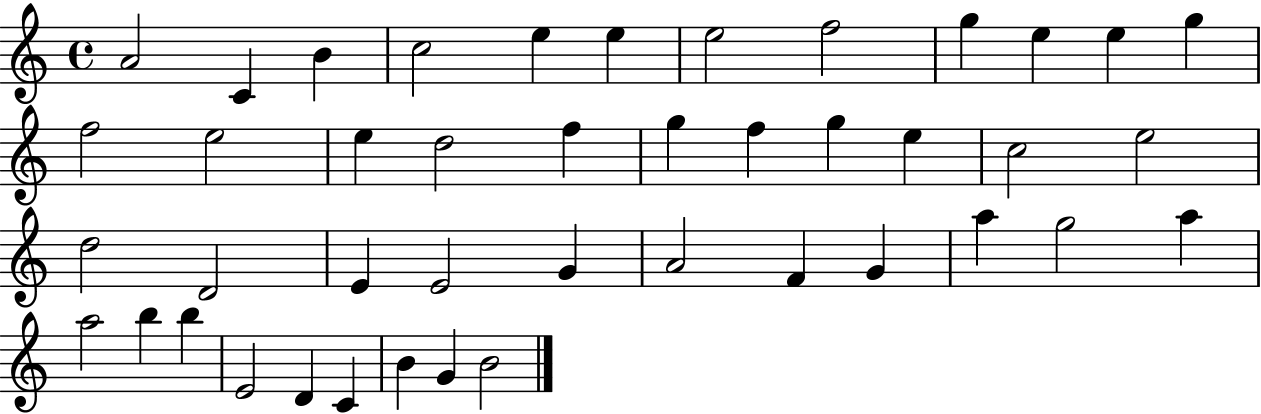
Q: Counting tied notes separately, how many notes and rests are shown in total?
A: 43